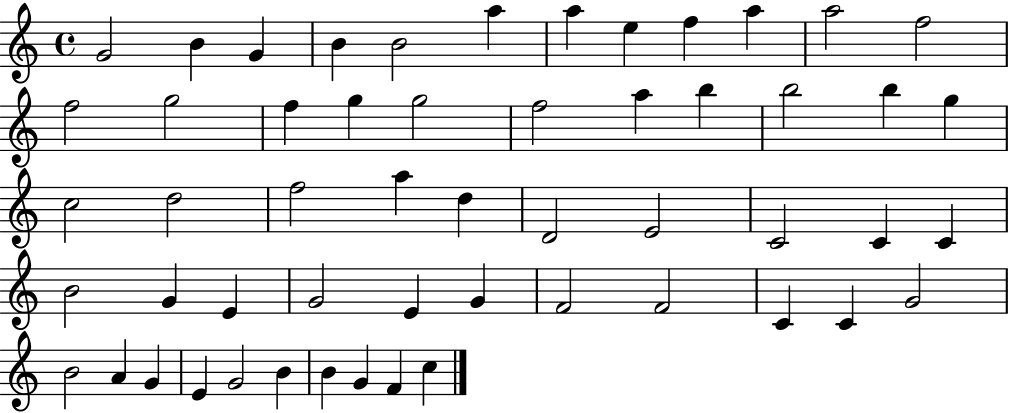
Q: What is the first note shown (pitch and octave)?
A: G4